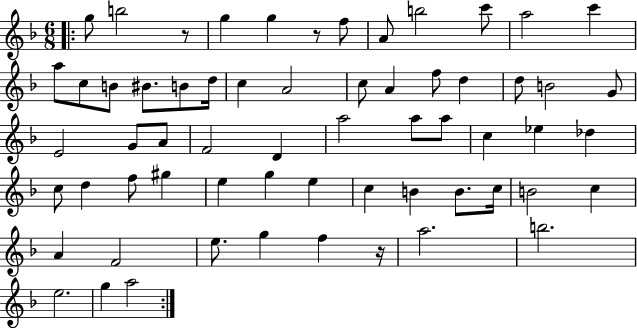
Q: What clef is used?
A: treble